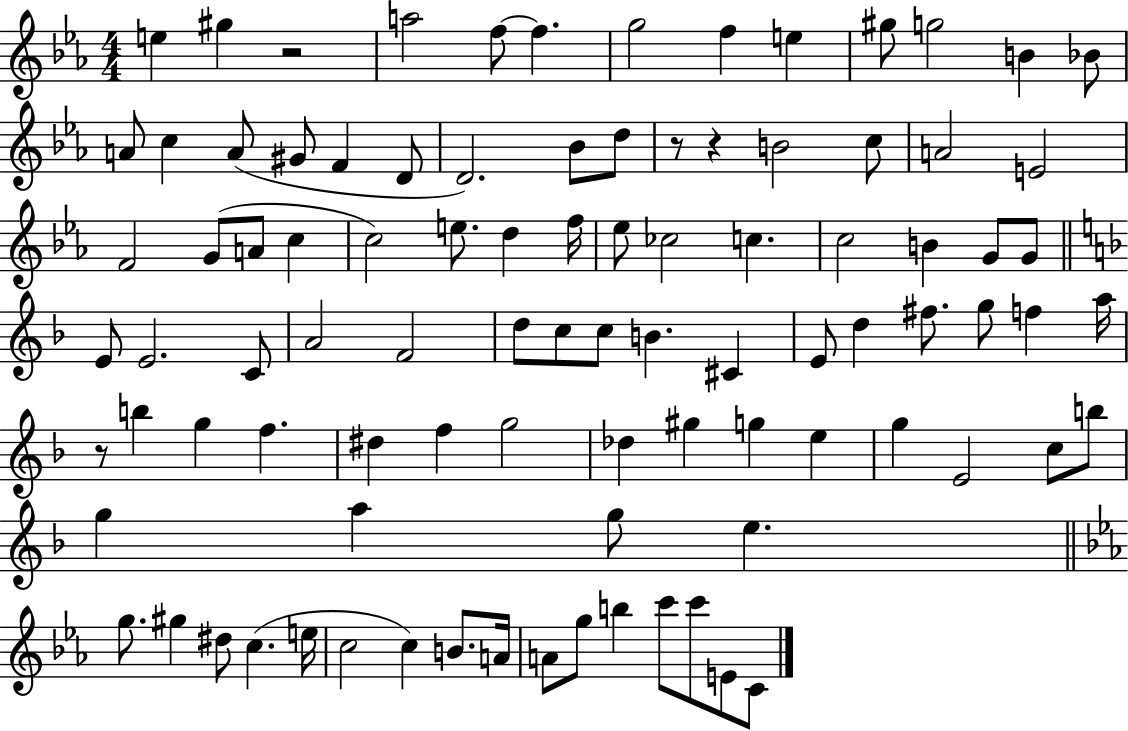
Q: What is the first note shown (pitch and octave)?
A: E5